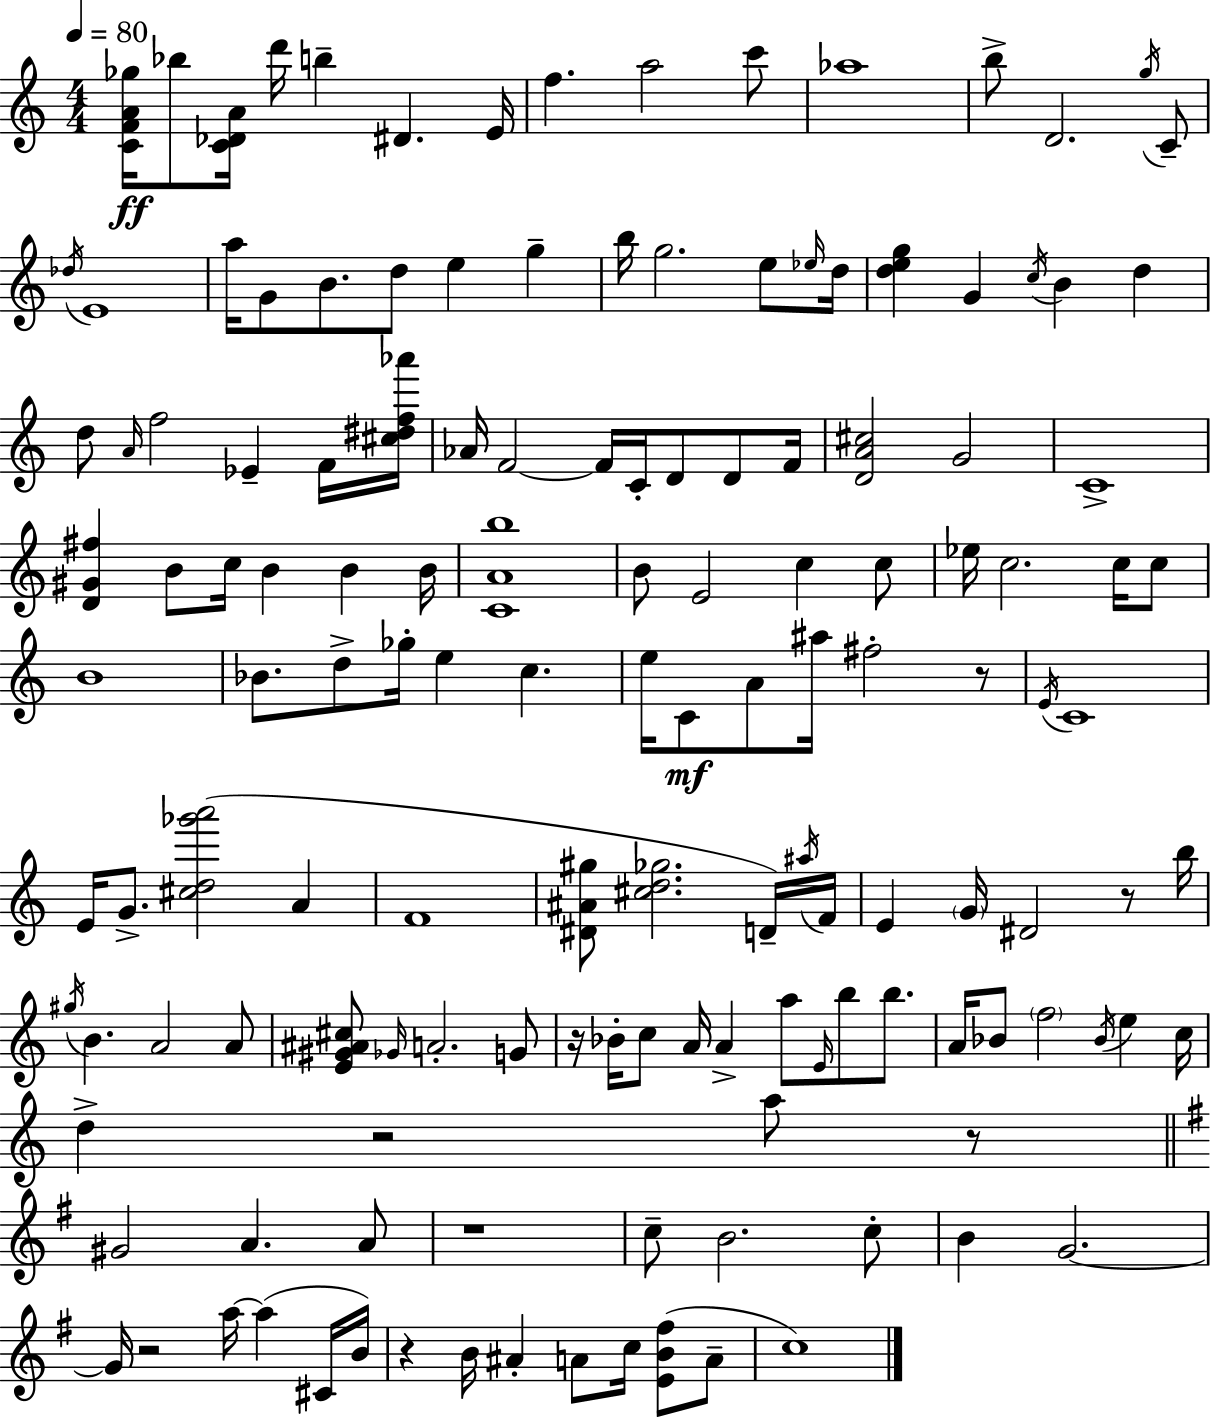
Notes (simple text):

[C4,F4,A4,Gb5]/s Bb5/e [C4,Db4,A4]/s D6/s B5/q D#4/q. E4/s F5/q. A5/h C6/e Ab5/w B5/e D4/h. {G5/s} C4/e {Db5/s} E4/w A5/s G4/e B4/e. D5/e E5/q G5/q B5/s G5/h. E5/e {Eb5/s} D5/s [D5,E5,G5]/q G4/q {C5/s} B4/q D5/q D5/e {A4/s} F5/h Eb4/q F4/s [C#5,D#5,F5,Ab6]/s Ab4/s F4/h F4/s C4/s D4/e D4/e F4/s [D4,A4,C#5]/h G4/h C4/w [D4,G#4,F#5]/q B4/e C5/s B4/q B4/q B4/s [C4,A4,B5]/w B4/e E4/h C5/q C5/e Eb5/s C5/h. C5/s C5/e B4/w Bb4/e. D5/e Gb5/s E5/q C5/q. E5/s C4/e A4/e A#5/s F#5/h R/e {E4/s} C4/w E4/s G4/e. [C#5,D5,Gb6,A6]/h A4/q F4/w [D#4,A#4,G#5]/e [C#5,D5,Gb5]/h. D4/s {A#5/s} F4/s E4/q G4/s D#4/h R/e B5/s {G#5/s} B4/q. A4/h A4/e [E4,G#4,A#4,C#5]/e {Gb4/s} A4/h. G4/e R/s Bb4/s C5/e A4/s A4/q A5/e {E4/s} B5/e B5/e. A4/s Bb4/e F5/h {Bb4/s} E5/q C5/s D5/q R/h A5/e R/e G#4/h A4/q. A4/e R/w C5/e B4/h. C5/e B4/q G4/h. G4/s R/h A5/s A5/q C#4/s B4/s R/q B4/s A#4/q A4/e C5/s [E4,B4,F#5]/e A4/e C5/w